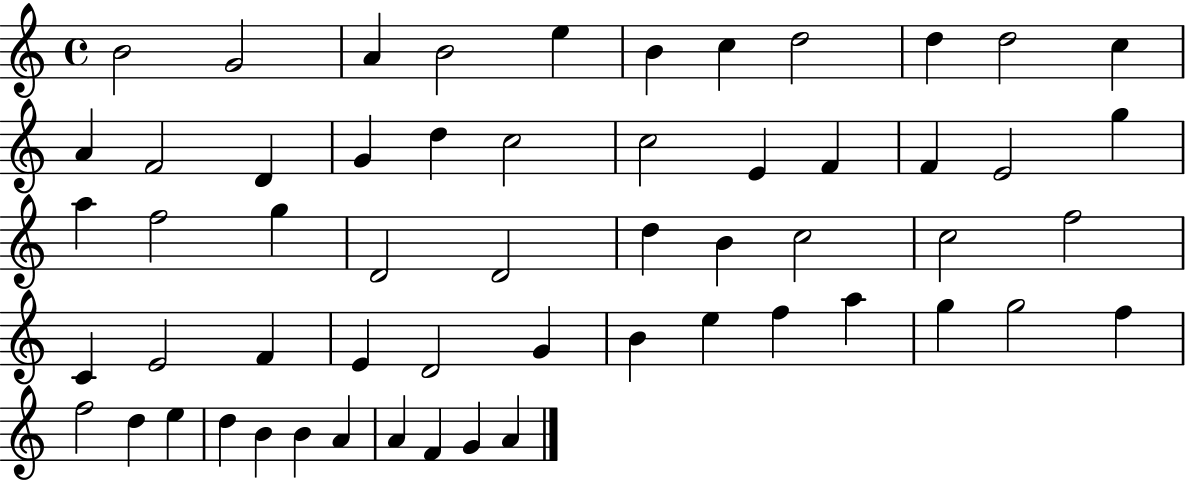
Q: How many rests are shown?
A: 0